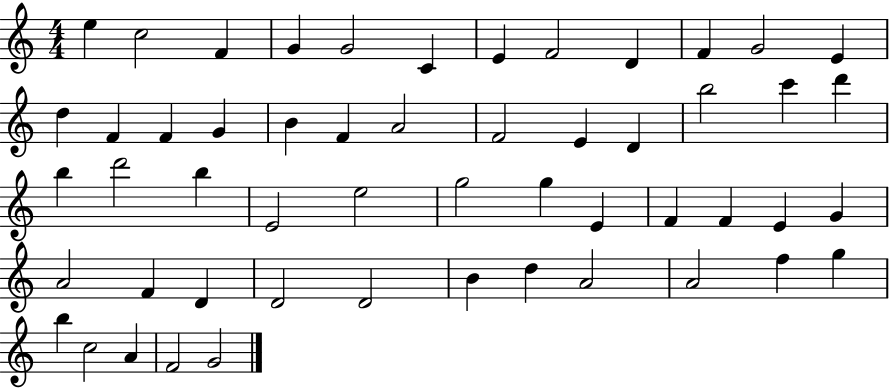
E5/q C5/h F4/q G4/q G4/h C4/q E4/q F4/h D4/q F4/q G4/h E4/q D5/q F4/q F4/q G4/q B4/q F4/q A4/h F4/h E4/q D4/q B5/h C6/q D6/q B5/q D6/h B5/q E4/h E5/h G5/h G5/q E4/q F4/q F4/q E4/q G4/q A4/h F4/q D4/q D4/h D4/h B4/q D5/q A4/h A4/h F5/q G5/q B5/q C5/h A4/q F4/h G4/h